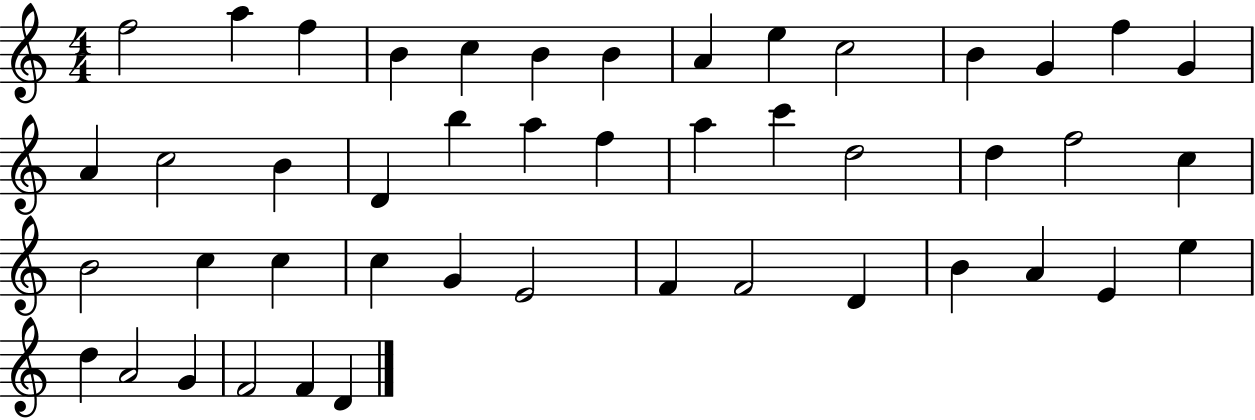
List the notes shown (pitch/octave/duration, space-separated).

F5/h A5/q F5/q B4/q C5/q B4/q B4/q A4/q E5/q C5/h B4/q G4/q F5/q G4/q A4/q C5/h B4/q D4/q B5/q A5/q F5/q A5/q C6/q D5/h D5/q F5/h C5/q B4/h C5/q C5/q C5/q G4/q E4/h F4/q F4/h D4/q B4/q A4/q E4/q E5/q D5/q A4/h G4/q F4/h F4/q D4/q